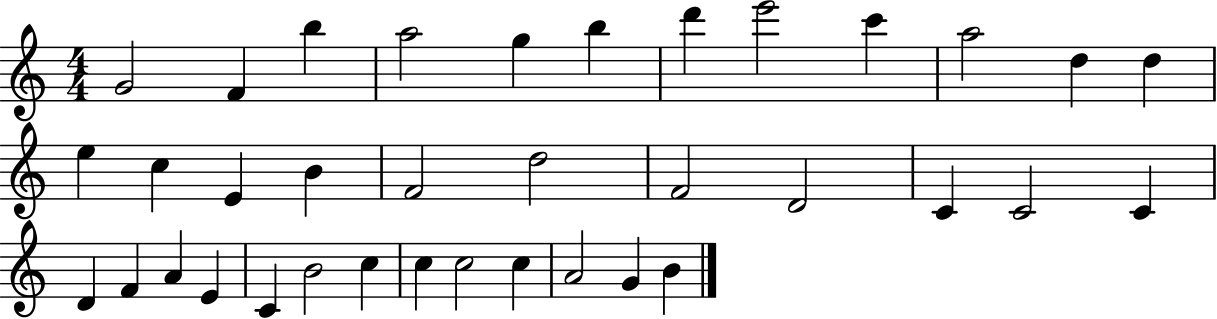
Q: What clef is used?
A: treble